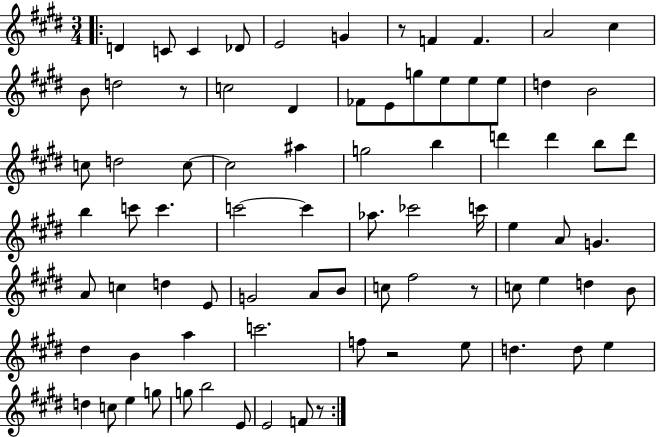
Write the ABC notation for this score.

X:1
T:
M:3/4
L:1/8
K:E
|: =D2 =C =C2 _D | E4 =G2 | z =F2 =F3 | A4 c2 |
B =d4 z | =c4 D2 | _F E =g e e e | =d2 B4 |
=c =d4 =c- | =c4 ^a2 | =g4 b2 | =d'2 =d'2 b =d' |
b2 =c' =c'3 | =c'4- =c'2 | _a3/2 _c'4 =c'/2 | e2 A =G3 |
A =c2 =d2 E | =G4 A B | =c f4 z | =c e2 =d2 B |
d2 B2 a2 | =c'6 | =f z4 e | =d3 =d e2 |
=d2 =c e2 =g | =g b4 E | E4 =F z :|